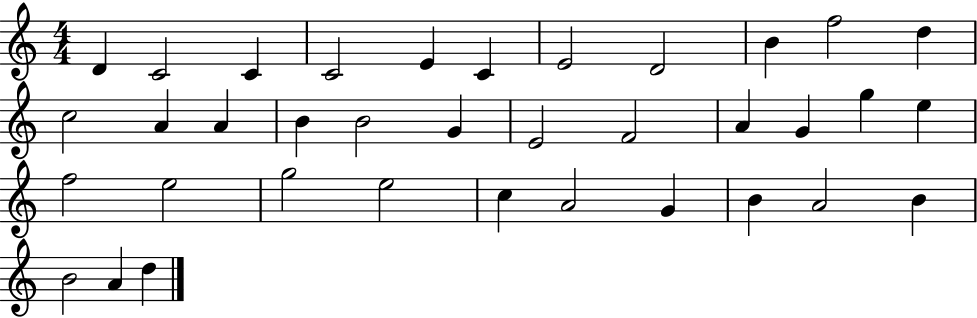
X:1
T:
M:4/4
L:1/8
K:C
D2 C4 C2 | C4 E2 C2 | E4 D4 | B2 f4 d2 |
c4 A2 A2 | B2 B4 G2 | E4 F4 | A2 G2 g2 e2 |
f4 e4 | g4 e4 | c2 A4 G2 | B2 A4 B2 |
B4 A2 d2 |]